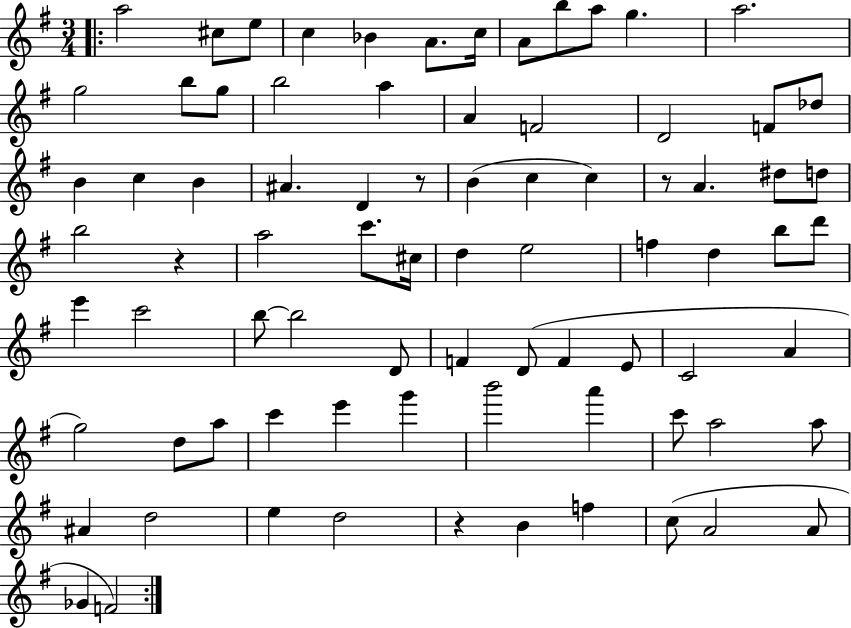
{
  \clef treble
  \numericTimeSignature
  \time 3/4
  \key g \major
  \repeat volta 2 { \bar ".|:" a''2 cis''8 e''8 | c''4 bes'4 a'8. c''16 | a'8 b''8 a''8 g''4. | a''2. | \break g''2 b''8 g''8 | b''2 a''4 | a'4 f'2 | d'2 f'8 des''8 | \break b'4 c''4 b'4 | ais'4. d'4 r8 | b'4( c''4 c''4) | r8 a'4. dis''8 d''8 | \break b''2 r4 | a''2 c'''8. cis''16 | d''4 e''2 | f''4 d''4 b''8 d'''8 | \break e'''4 c'''2 | b''8~ b''2 d'8 | f'4 d'8( f'4 e'8 | c'2 a'4 | \break g''2) d''8 a''8 | c'''4 e'''4 g'''4 | b'''2 a'''4 | c'''8 a''2 a''8 | \break ais'4 d''2 | e''4 d''2 | r4 b'4 f''4 | c''8( a'2 a'8 | \break ges'4 f'2) | }
}